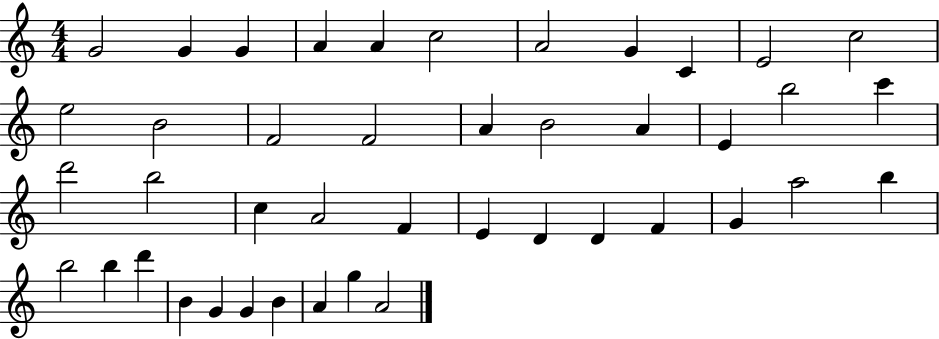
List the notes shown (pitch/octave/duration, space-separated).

G4/h G4/q G4/q A4/q A4/q C5/h A4/h G4/q C4/q E4/h C5/h E5/h B4/h F4/h F4/h A4/q B4/h A4/q E4/q B5/h C6/q D6/h B5/h C5/q A4/h F4/q E4/q D4/q D4/q F4/q G4/q A5/h B5/q B5/h B5/q D6/q B4/q G4/q G4/q B4/q A4/q G5/q A4/h